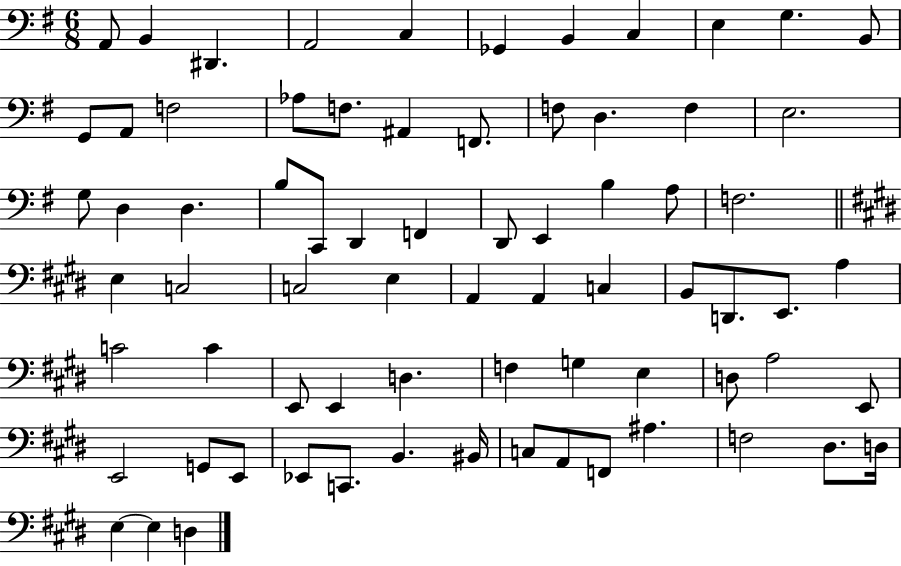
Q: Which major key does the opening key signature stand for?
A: G major